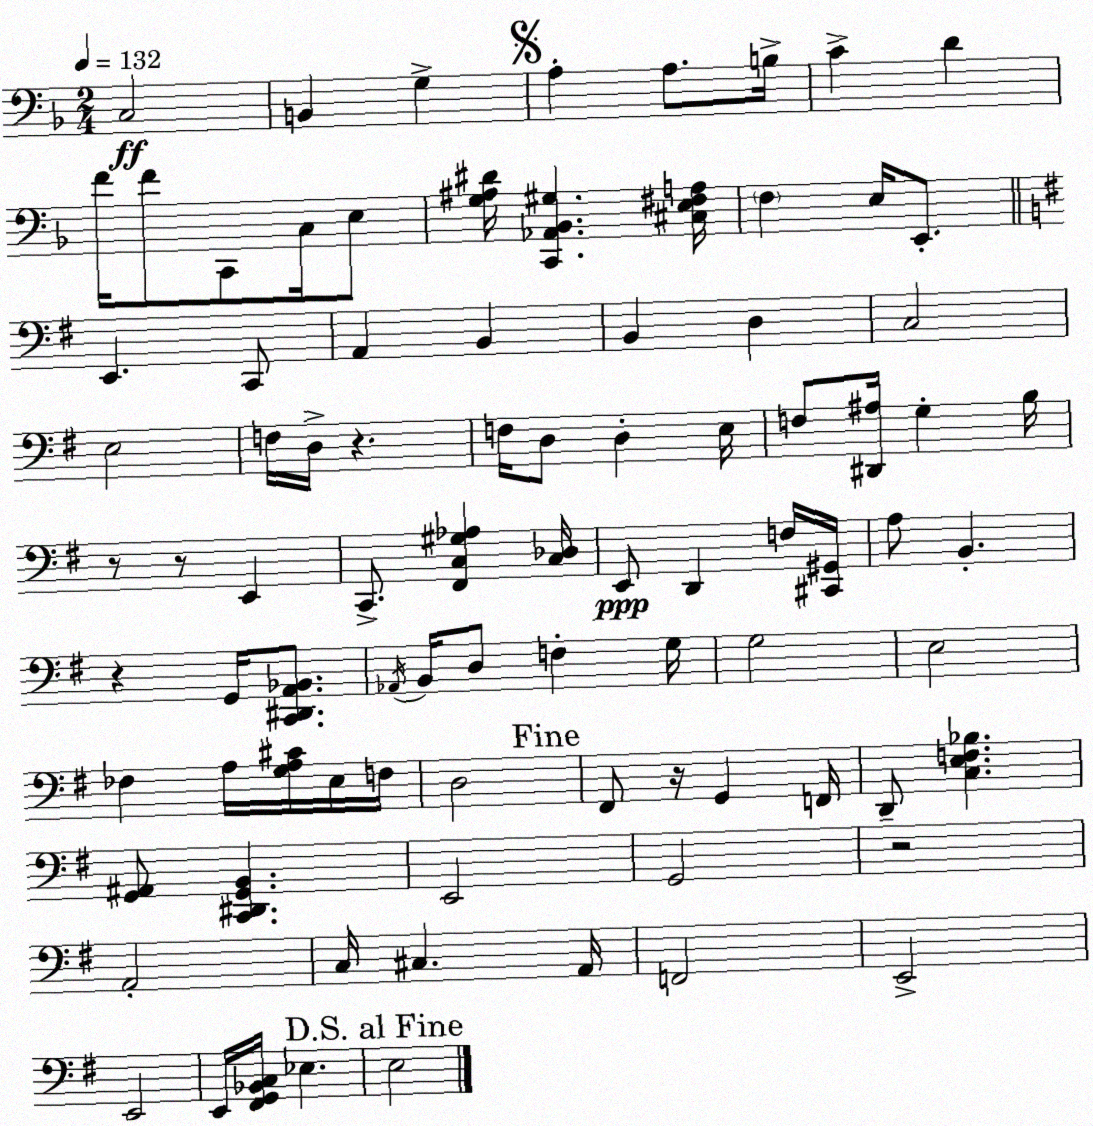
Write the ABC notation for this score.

X:1
T:
M:2/4
L:1/8
Q:1/4=132
K:Dm clef=bass
!ff!C,4 | =B,,2 !accent!G,2 !segno!| .A,2 A,3/2 !accent!=B,/2 | !accent!C2 D2 |
F/2 F C,, C,/2 E, | [G,^A,^D]/2 [C,,_A,,B,,^G,]3 [^C,E,^F,=A,]/2 | F,2 E,/2 .E,,3/2 ||
K:Em clef=bass
E,,3 C,, | A,,2 B,,2 | B,,2 D,2 | C,4 |
E,4 | =F,/2 !accent!D,/2 z3 | =F,/2 D, .D,2 E,/2 | =F, [^D,,^A,]/2 .G,2 B,/2 |
z z E,,2 | !accent!C,,3/2 [F,,C,^G,_A,]2 [C,_D,]/2 | !ppp!E,, D,,2 =F,/2 [^C,,^G,,]/2 | A, .B,,3 |
z2 G,,/2 [C,,^D,,A,,_B,,]3/2 | {/_A,,/2} B,,/2 D, .=F,2 G,/2 | G,4 | E,4 |
_F,2 A,/2 [G,A,^C]/2 E,/2 =F,/2 | D,4 "^Fine"| F,, z/2 G,,2 =F,,/2 | !tenuto!D,, [C,E,=F,_B,]3 |
[G,,^A,,] [C,,^D,,G,,B,,]3 | E,,4 | G,,4 | z4 |
.A,,4 | C,/2 ^C,3 A,,/2 | =F,,4 | !accent!E,,4 |
E,,4 | E,,/2 [F,,G,,_B,,C,]/2 _E,3 | E,4 "^D.S. al Fine"|]